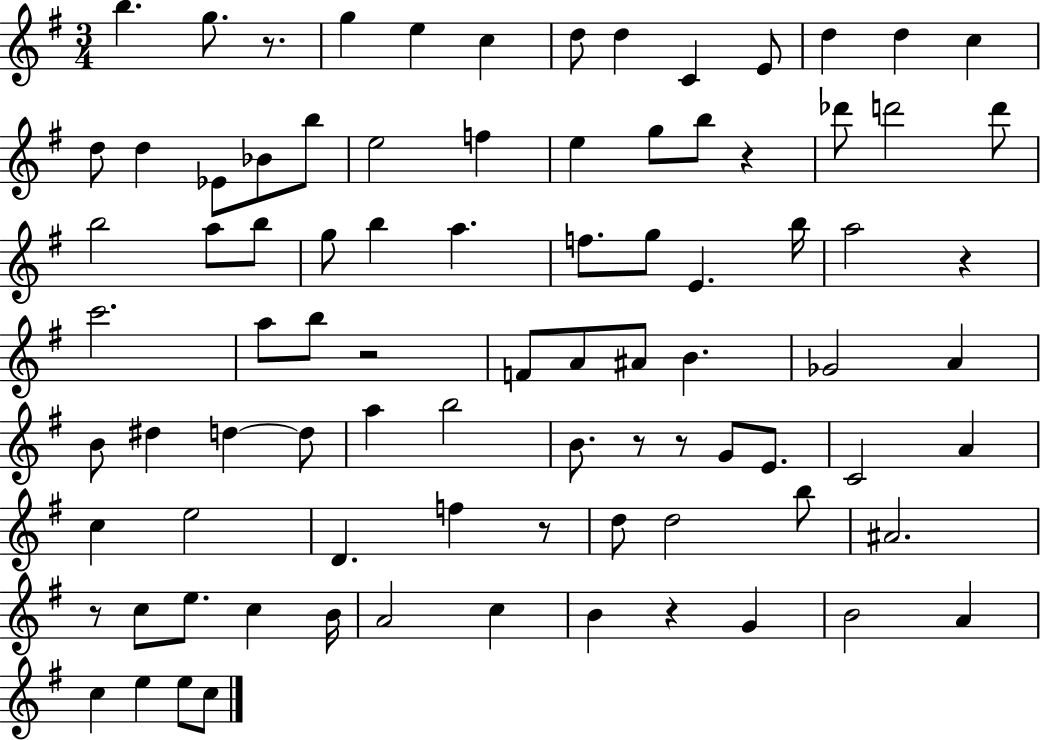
B5/q. G5/e. R/e. G5/q E5/q C5/q D5/e D5/q C4/q E4/e D5/q D5/q C5/q D5/e D5/q Eb4/e Bb4/e B5/e E5/h F5/q E5/q G5/e B5/e R/q Db6/e D6/h D6/e B5/h A5/e B5/e G5/e B5/q A5/q. F5/e. G5/e E4/q. B5/s A5/h R/q C6/h. A5/e B5/e R/h F4/e A4/e A#4/e B4/q. Gb4/h A4/q B4/e D#5/q D5/q D5/e A5/q B5/h B4/e. R/e R/e G4/e E4/e. C4/h A4/q C5/q E5/h D4/q. F5/q R/e D5/e D5/h B5/e A#4/h. R/e C5/e E5/e. C5/q B4/s A4/h C5/q B4/q R/q G4/q B4/h A4/q C5/q E5/q E5/e C5/e